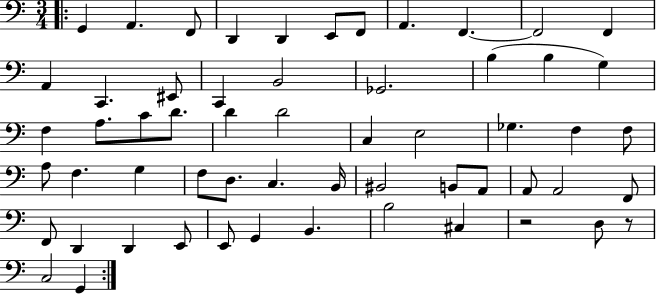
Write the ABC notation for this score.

X:1
T:
M:3/4
L:1/8
K:C clef=bass
|: G,,2 A,,3 F,, | D,,2 D,,2 E,, F,, | A,,3 F,,3- | F,,4 F,,2 |
A,,2 C,,3 ^E,, | C,,2 B,,4 | _G,,6 | (B,2 B,2 G,2) |
F,2 A,3/2 C D3/2 | D2 D4 | C,2 E,4 | _G,3 F,2 F, |
A, F,3 G,2 | F, D,3/2 C,3 B,,/2 | ^B,,4 =B,, A,, | A,, A,,4 F,, |
F,, D,,2 D,,2 E,, | E,, G,,2 B,,3 | B,4 ^C,2 | z4 D, z |
C,4 G,,2 :|